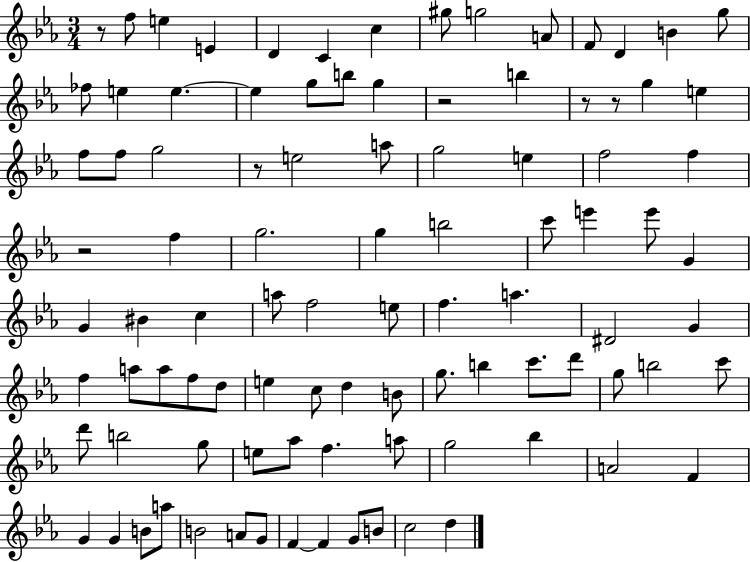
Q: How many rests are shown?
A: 6